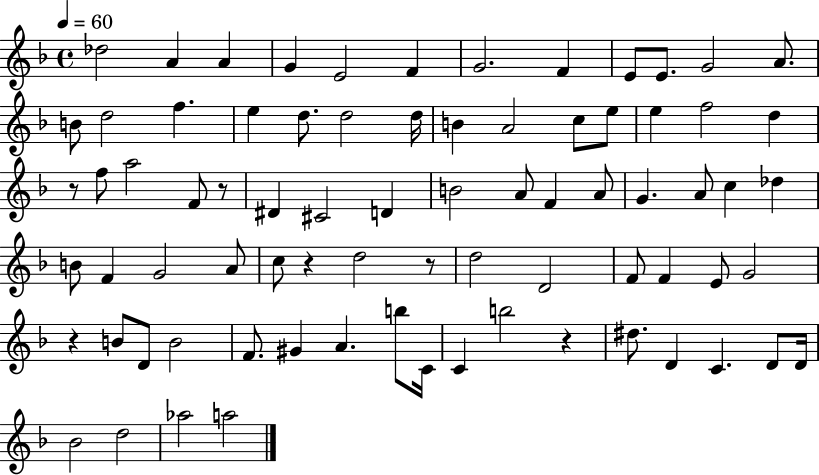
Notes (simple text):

Db5/h A4/q A4/q G4/q E4/h F4/q G4/h. F4/q E4/e E4/e. G4/h A4/e. B4/e D5/h F5/q. E5/q D5/e. D5/h D5/s B4/q A4/h C5/e E5/e E5/q F5/h D5/q R/e F5/e A5/h F4/e R/e D#4/q C#4/h D4/q B4/h A4/e F4/q A4/e G4/q. A4/e C5/q Db5/q B4/e F4/q G4/h A4/e C5/e R/q D5/h R/e D5/h D4/h F4/e F4/q E4/e G4/h R/q B4/e D4/e B4/h F4/e. G#4/q A4/q. B5/e C4/s C4/q B5/h R/q D#5/e. D4/q C4/q. D4/e D4/s Bb4/h D5/h Ab5/h A5/h